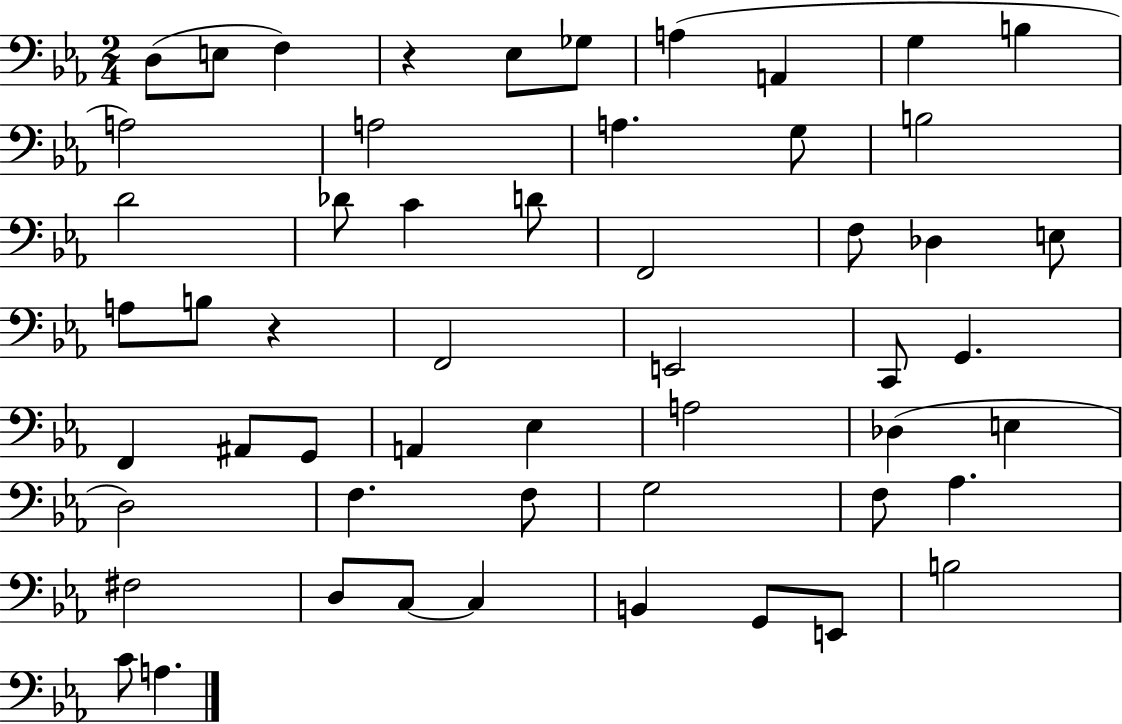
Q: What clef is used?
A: bass